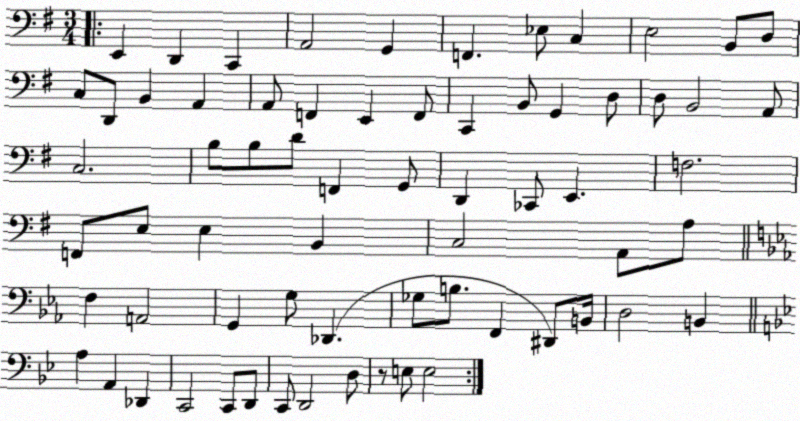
X:1
T:
M:3/4
L:1/8
K:G clef=bass
|: E,,2 D,,2 C,,2 | A,,4 G,,2 | =F,,3 _E, C,2 | E,4 B,, D, |
C, D,, B,,2 A,,2 | A,, =F,,2 E,,2 =F,, | C,,2 B,, G,,2 D, | D, B,,4 A,, |
C,6 | B, B, D =F,,2 G,, | D,,2 _C,, E,,3 | =F,6 |
=F,, E, E,2 B,,2 | C,4 A,, A, ||
K:Eb clef=bass
F,2 =A,,4 | G,,2 G, (_D,,3 | _G, =B,3/2 F,,2 ^D,,) =B,,/2 | D,4 =B,,2 ||
K:Gm clef=bass
A,2 A,,2 _D,,2 | C,,4 C,, D,, | C,, D,,4 D, | z =E, =E,4 :|